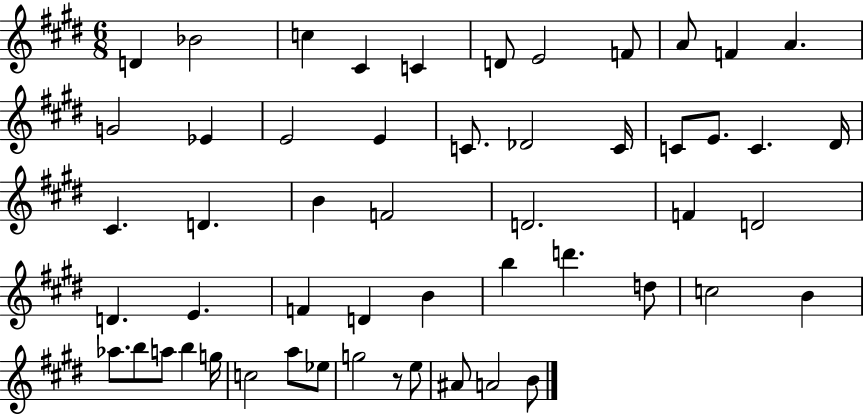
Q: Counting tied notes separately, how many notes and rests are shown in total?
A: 53